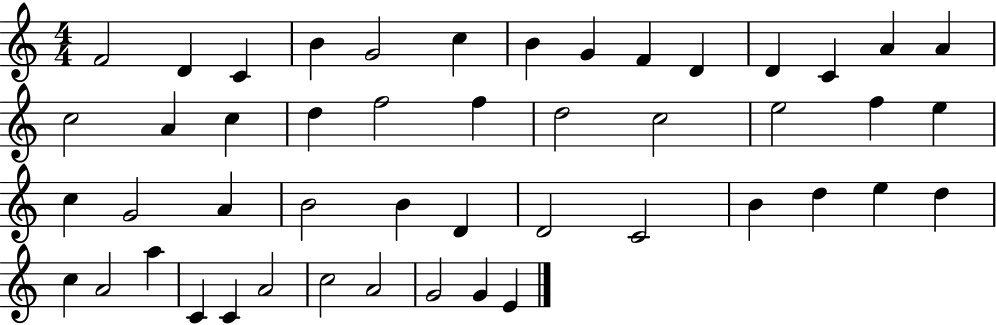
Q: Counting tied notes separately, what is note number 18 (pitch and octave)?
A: D5